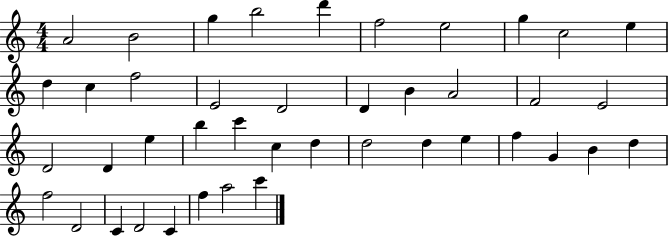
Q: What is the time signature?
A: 4/4